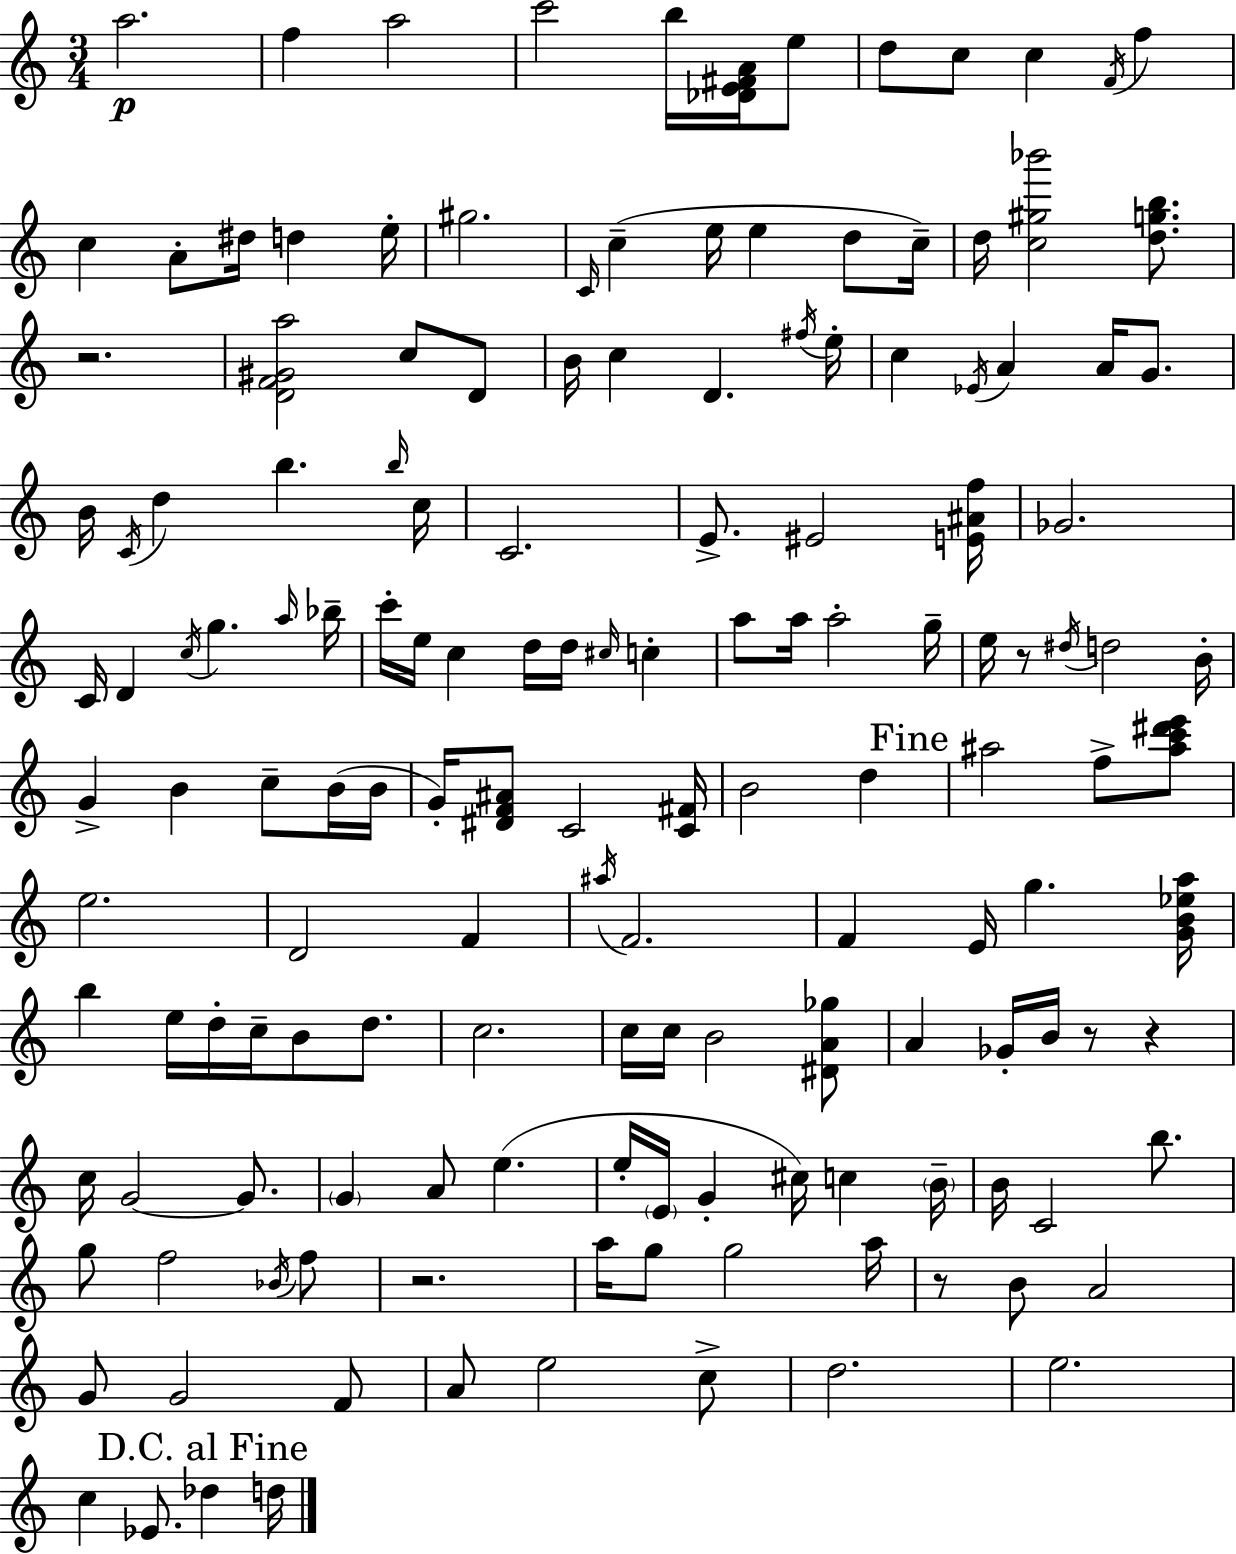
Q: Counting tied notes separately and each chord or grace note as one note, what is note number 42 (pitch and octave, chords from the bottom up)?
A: C4